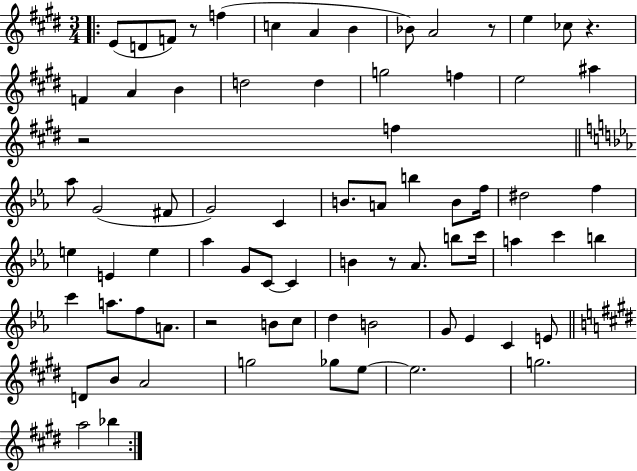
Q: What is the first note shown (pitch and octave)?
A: E4